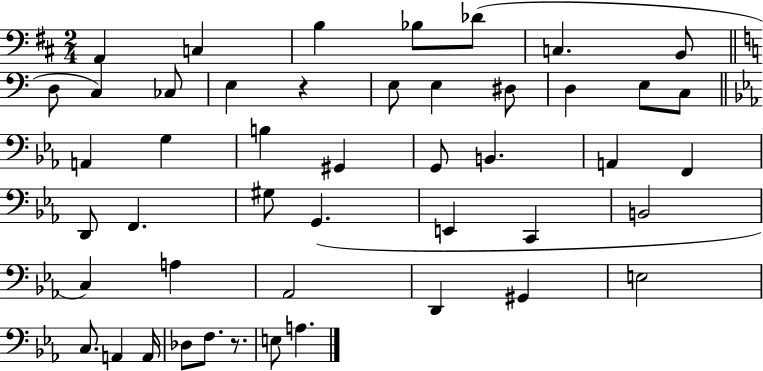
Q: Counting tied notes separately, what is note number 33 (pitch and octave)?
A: C3